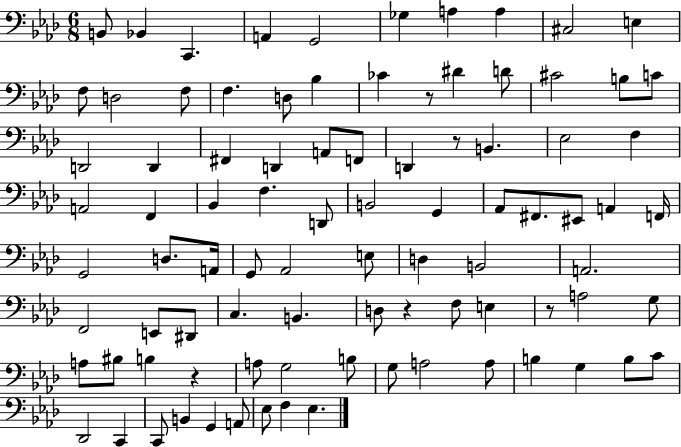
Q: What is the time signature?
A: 6/8